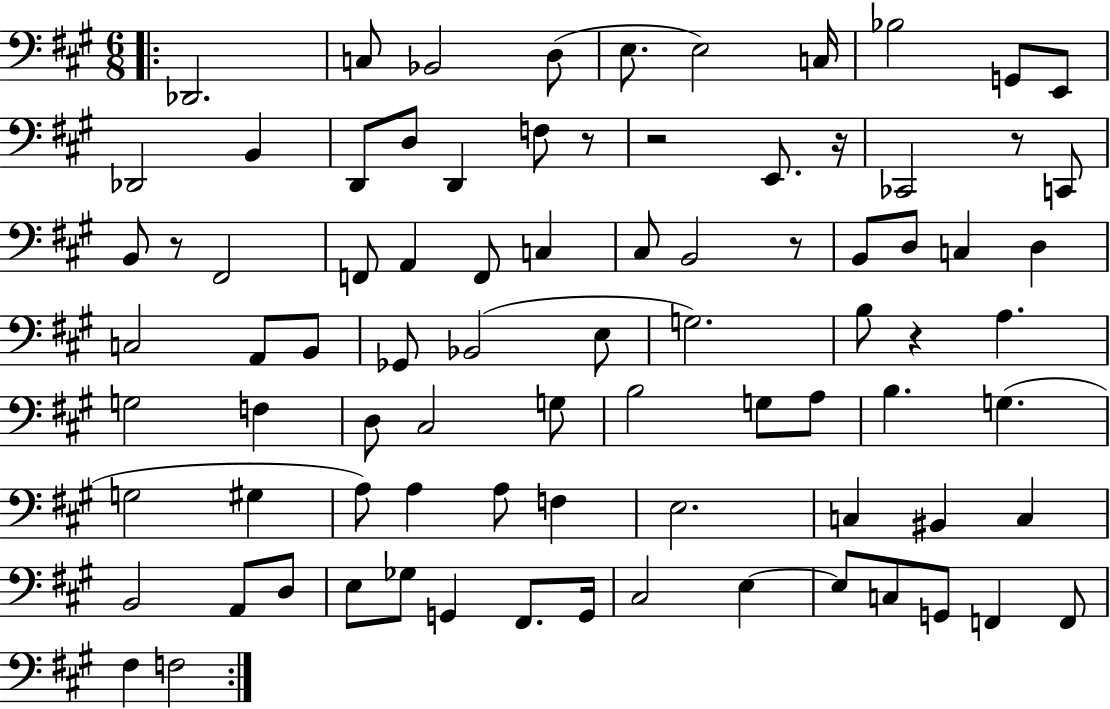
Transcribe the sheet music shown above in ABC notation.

X:1
T:
M:6/8
L:1/8
K:A clef=bass
|: _D,,6 | =C, _B,,4 (D, | E,3/2 E,4) =C,/2 | _B,4 =G,, E,, |
_D,,4 B,,2 | D,, D, D,,2 =F, z | z4 E,,3/2 z/2 | _C,,4 z =C,, |
B,, z F,,4 | =F,, A,,2 =F,, =C,2 | C, B,,4 z | B,, D, =C,2 D,2 |
=C,4 A,, B,, | _G,, (_B,,4 E, | =G,6) | B, z2 A,3 |
=G,4 =F,2 | D, C,4 =G, | B,4 =G, A, | B,3 (=G,3 |
=G,4 ^G,2 | A,) A,2 A, =F,2 | E,6 | =C,2 ^B,,2 =C,2 |
B,,4 A,, D, | E, _G, =G,,2 F,,3/2 =G,,/2 | C,4 E,2- | E, =C, =G,, =F,,2 =F,, |
F,2 =F,4 :|